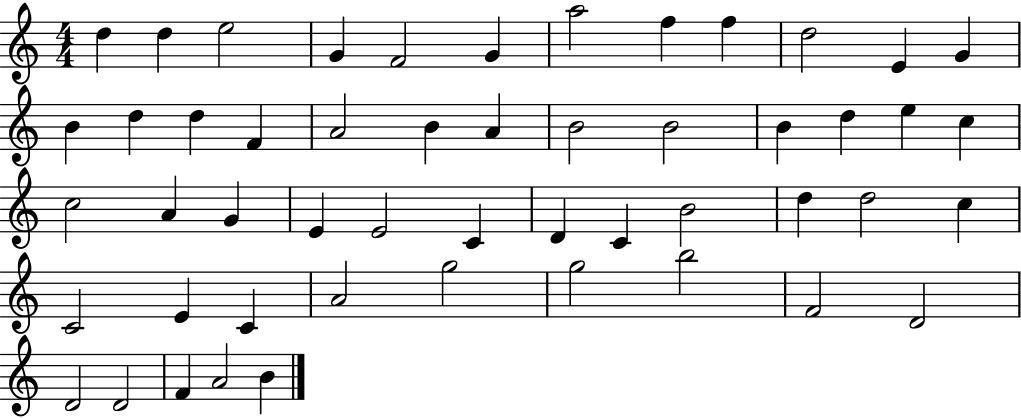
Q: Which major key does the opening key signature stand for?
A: C major